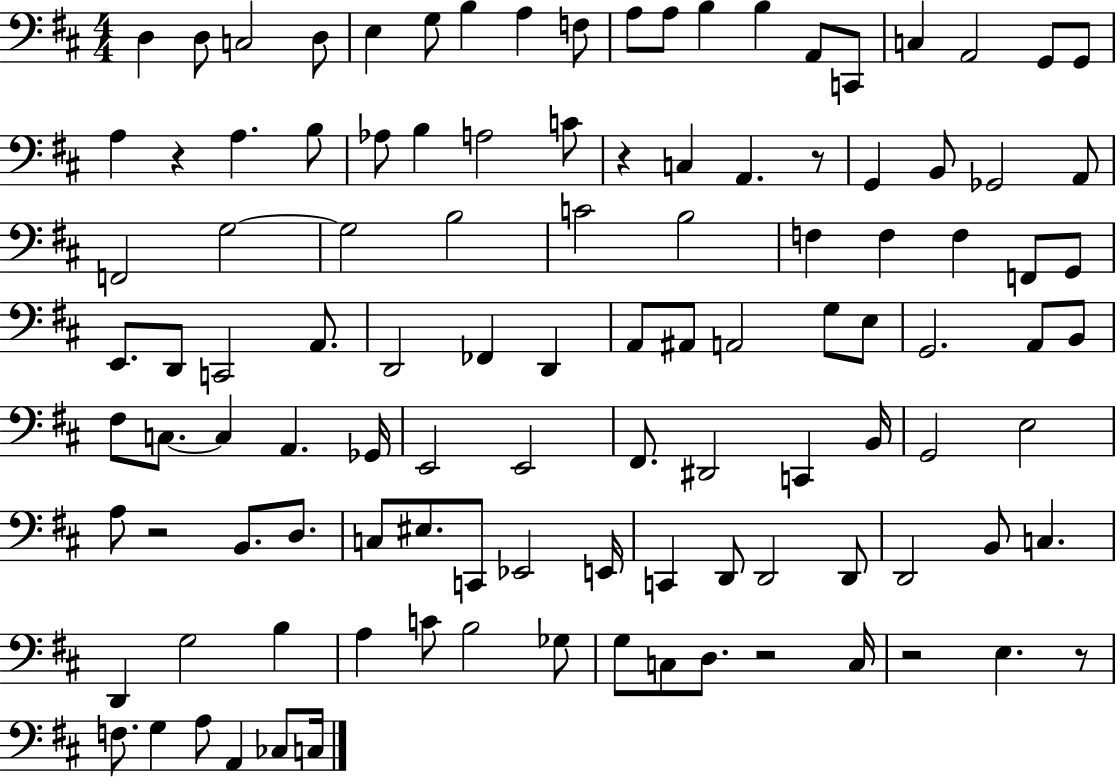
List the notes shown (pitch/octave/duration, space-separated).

D3/q D3/e C3/h D3/e E3/q G3/e B3/q A3/q F3/e A3/e A3/e B3/q B3/q A2/e C2/e C3/q A2/h G2/e G2/e A3/q R/q A3/q. B3/e Ab3/e B3/q A3/h C4/e R/q C3/q A2/q. R/e G2/q B2/e Gb2/h A2/e F2/h G3/h G3/h B3/h C4/h B3/h F3/q F3/q F3/q F2/e G2/e E2/e. D2/e C2/h A2/e. D2/h Fb2/q D2/q A2/e A#2/e A2/h G3/e E3/e G2/h. A2/e B2/e F#3/e C3/e. C3/q A2/q. Gb2/s E2/h E2/h F#2/e. D#2/h C2/q B2/s G2/h E3/h A3/e R/h B2/e. D3/e. C3/e E#3/e. C2/e Eb2/h E2/s C2/q D2/e D2/h D2/e D2/h B2/e C3/q. D2/q G3/h B3/q A3/q C4/e B3/h Gb3/e G3/e C3/e D3/e. R/h C3/s R/h E3/q. R/e F3/e. G3/q A3/e A2/q Cb3/e C3/s